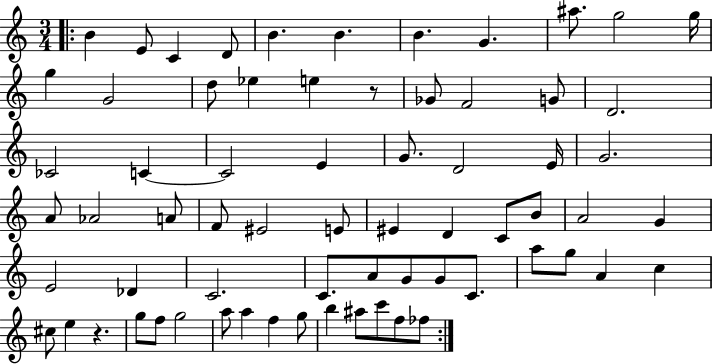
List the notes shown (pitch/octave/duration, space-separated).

B4/q E4/e C4/q D4/e B4/q. B4/q. B4/q. G4/q. A#5/e. G5/h G5/s G5/q G4/h D5/e Eb5/q E5/q R/e Gb4/e F4/h G4/e D4/h. Cb4/h C4/q C4/h E4/q G4/e. D4/h E4/s G4/h. A4/e Ab4/h A4/e F4/e E#4/h E4/e E#4/q D4/q C4/e B4/e A4/h G4/q E4/h Db4/q C4/h. C4/e. A4/e G4/e G4/e C4/e. A5/e G5/e A4/q C5/q C#5/e E5/q R/q. G5/e F5/e G5/h A5/e A5/q F5/q G5/e B5/q A#5/e C6/e F5/e Fb5/e